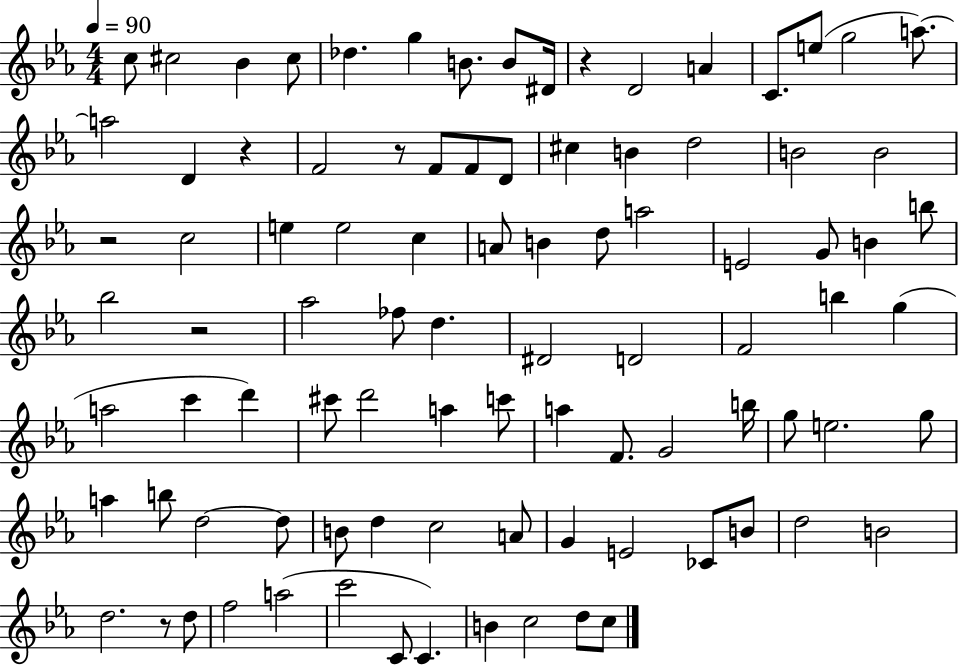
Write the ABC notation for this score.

X:1
T:
M:4/4
L:1/8
Q:1/4=90
K:Eb
c ^c4 B2 ^c | _d3 g2 =B3/2 =B ^D/2 | z2 D4 =A2 | C3/2 (=e g4 =a3/2-) |
=a4 D2 z2 | F4 z F F D | ^c2 =B2 d4 | =B4 =B4 |
z4 c4 | =e2 =e4 c2 | =A =B2 d =a4 | =E4 G =B2 =b |
b4 z4 | a4 _f d3 | ^D4 =D4 | F4 =b2 (g2 |
=a4 c'2 d'2) | ^c' d'4 =a2 =c' | =a2 F3/2 G4 =b/2 | g =e6 g |
=a2 =b d4- d | =B d2 c4 =A | G2 =E4 _C =B | d4 =B4 |
d6 z d | f4 (=a4 | c'4 C C3) | =B2 c4 d c |]